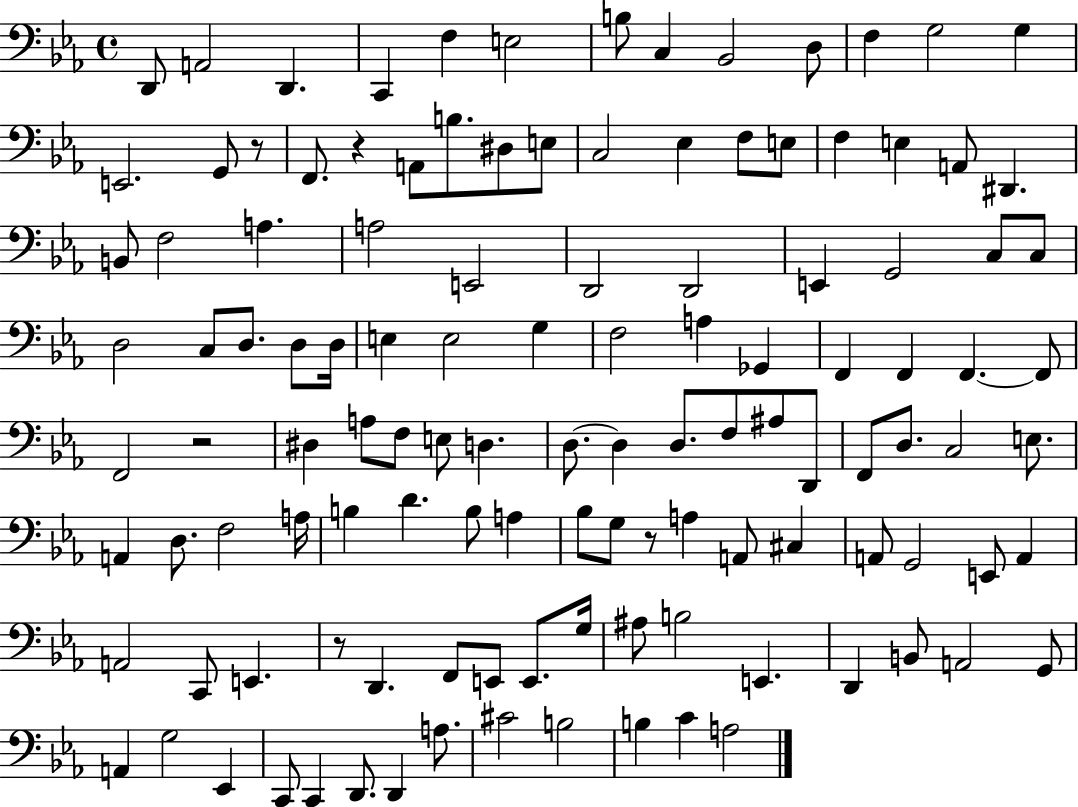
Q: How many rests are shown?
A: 5